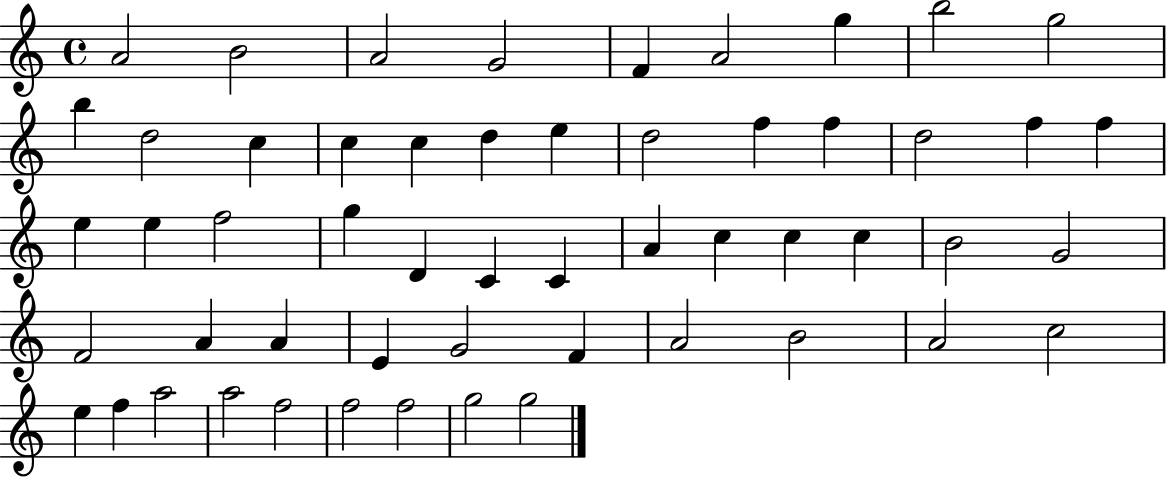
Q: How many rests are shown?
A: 0